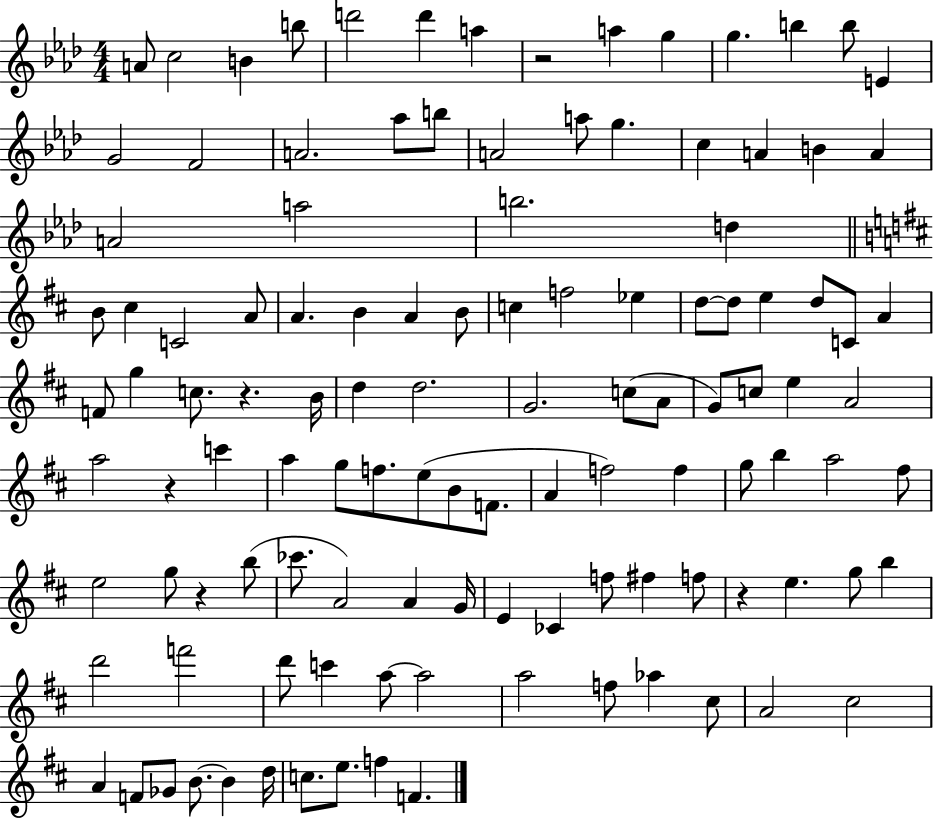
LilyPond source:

{
  \clef treble
  \numericTimeSignature
  \time 4/4
  \key aes \major
  a'8 c''2 b'4 b''8 | d'''2 d'''4 a''4 | r2 a''4 g''4 | g''4. b''4 b''8 e'4 | \break g'2 f'2 | a'2. aes''8 b''8 | a'2 a''8 g''4. | c''4 a'4 b'4 a'4 | \break a'2 a''2 | b''2. d''4 | \bar "||" \break \key b \minor b'8 cis''4 c'2 a'8 | a'4. b'4 a'4 b'8 | c''4 f''2 ees''4 | d''8~ d''8 e''4 d''8 c'8 a'4 | \break f'8 g''4 c''8. r4. b'16 | d''4 d''2. | g'2. c''8( a'8 | g'8) c''8 e''4 a'2 | \break a''2 r4 c'''4 | a''4 g''8 f''8. e''8( b'8 f'8. | a'4 f''2) f''4 | g''8 b''4 a''2 fis''8 | \break e''2 g''8 r4 b''8( | ces'''8. a'2) a'4 g'16 | e'4 ces'4 f''8 fis''4 f''8 | r4 e''4. g''8 b''4 | \break d'''2 f'''2 | d'''8 c'''4 a''8~ a''2 | a''2 f''8 aes''4 cis''8 | a'2 cis''2 | \break a'4 f'8 ges'8 b'8.~ b'4 d''16 | c''8. e''8. f''4 f'4. | \bar "|."
}